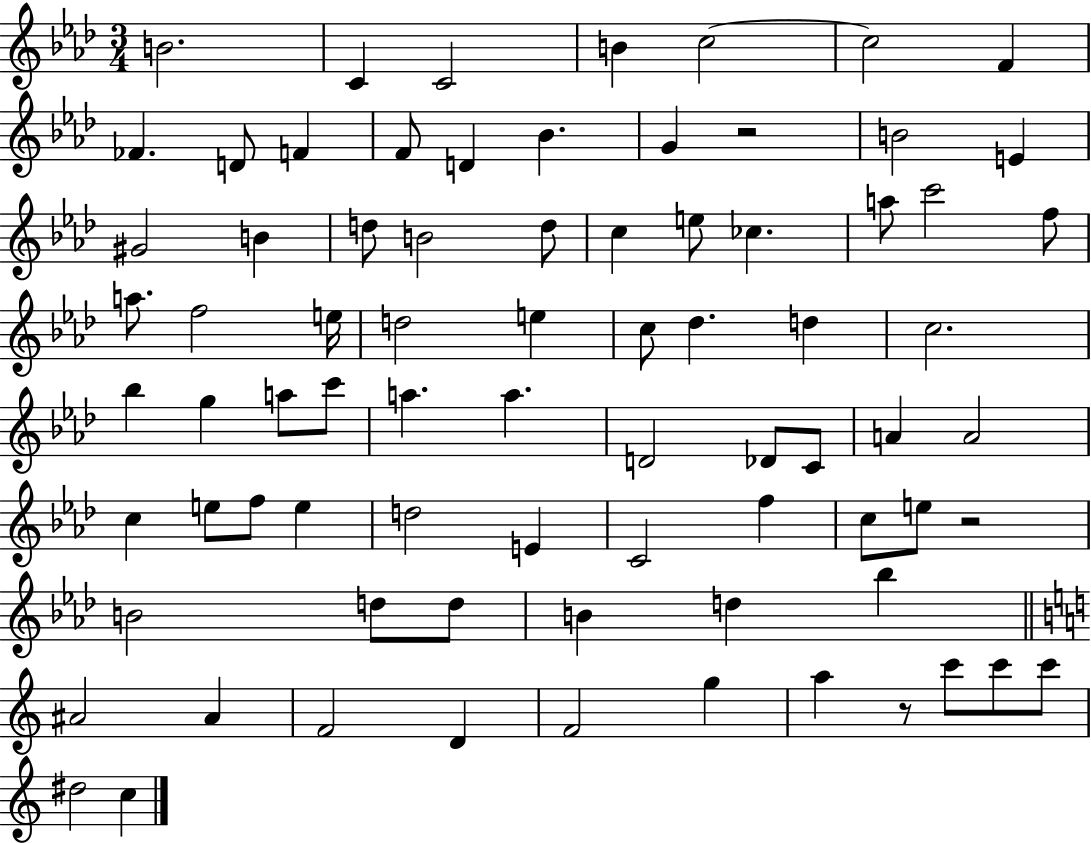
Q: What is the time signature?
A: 3/4